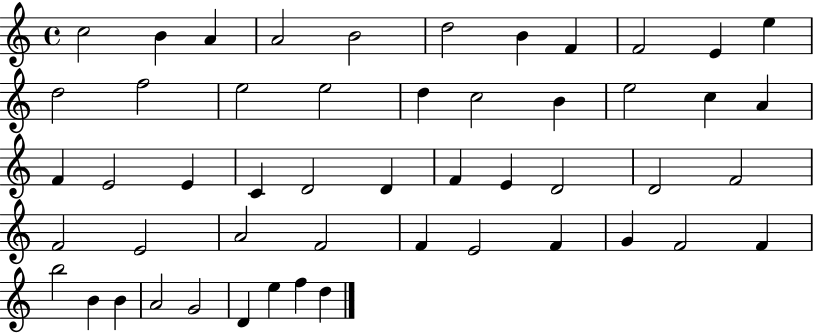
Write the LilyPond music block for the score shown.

{
  \clef treble
  \time 4/4
  \defaultTimeSignature
  \key c \major
  c''2 b'4 a'4 | a'2 b'2 | d''2 b'4 f'4 | f'2 e'4 e''4 | \break d''2 f''2 | e''2 e''2 | d''4 c''2 b'4 | e''2 c''4 a'4 | \break f'4 e'2 e'4 | c'4 d'2 d'4 | f'4 e'4 d'2 | d'2 f'2 | \break f'2 e'2 | a'2 f'2 | f'4 e'2 f'4 | g'4 f'2 f'4 | \break b''2 b'4 b'4 | a'2 g'2 | d'4 e''4 f''4 d''4 | \bar "|."
}